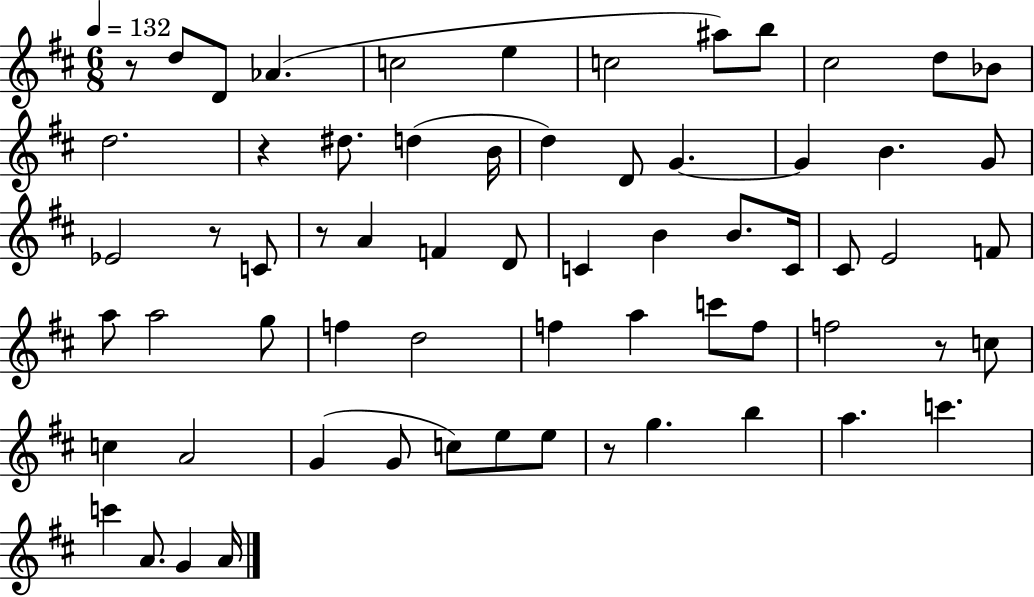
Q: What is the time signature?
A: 6/8